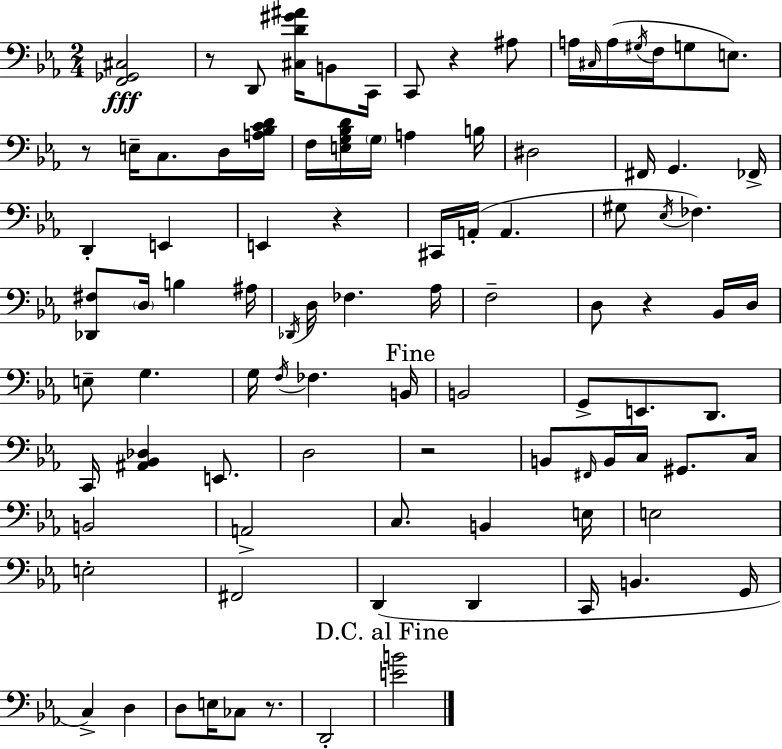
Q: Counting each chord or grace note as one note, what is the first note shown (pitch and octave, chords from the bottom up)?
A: [F2,Gb2,C#3]